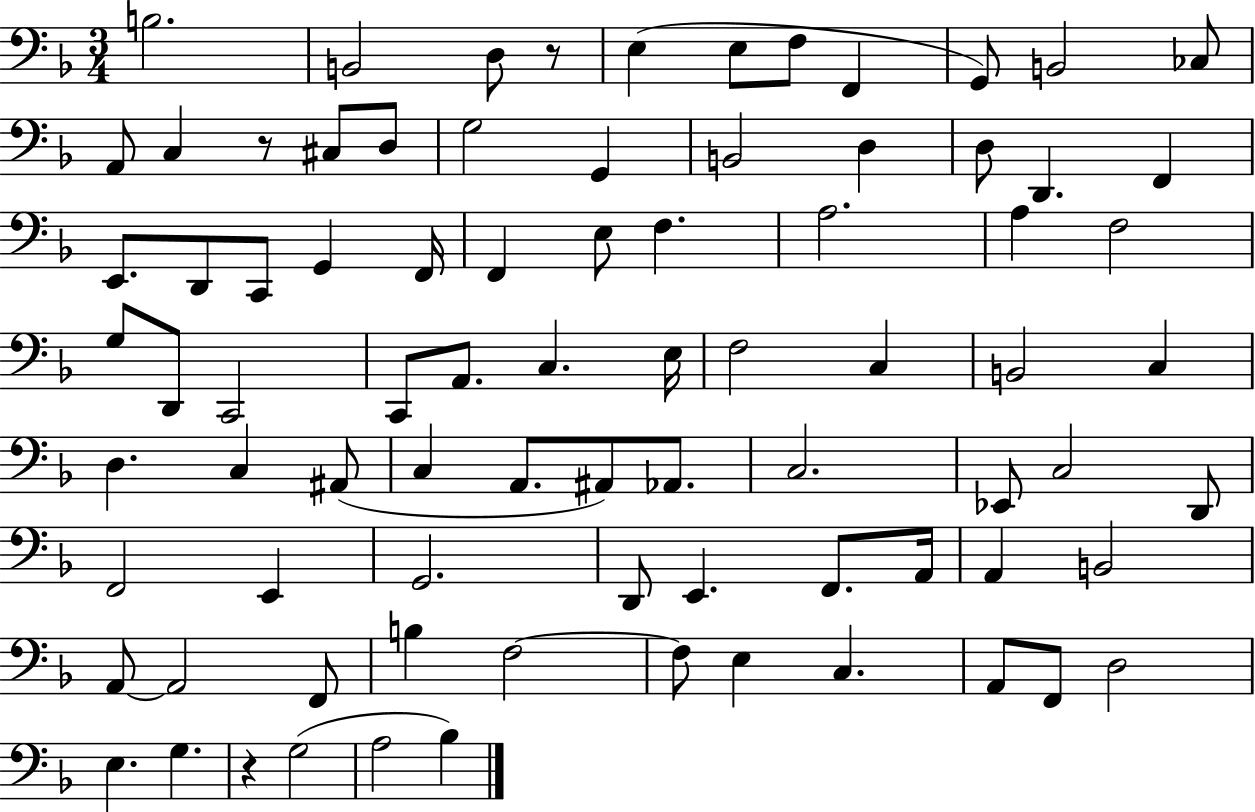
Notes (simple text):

B3/h. B2/h D3/e R/e E3/q E3/e F3/e F2/q G2/e B2/h Cb3/e A2/e C3/q R/e C#3/e D3/e G3/h G2/q B2/h D3/q D3/e D2/q. F2/q E2/e. D2/e C2/e G2/q F2/s F2/q E3/e F3/q. A3/h. A3/q F3/h G3/e D2/e C2/h C2/e A2/e. C3/q. E3/s F3/h C3/q B2/h C3/q D3/q. C3/q A#2/e C3/q A2/e. A#2/e Ab2/e. C3/h. Eb2/e C3/h D2/e F2/h E2/q G2/h. D2/e E2/q. F2/e. A2/s A2/q B2/h A2/e A2/h F2/e B3/q F3/h F3/e E3/q C3/q. A2/e F2/e D3/h E3/q. G3/q. R/q G3/h A3/h Bb3/q